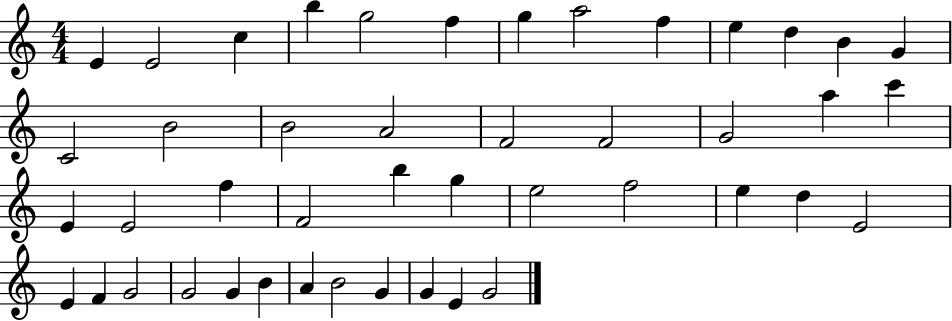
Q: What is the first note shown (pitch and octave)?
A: E4